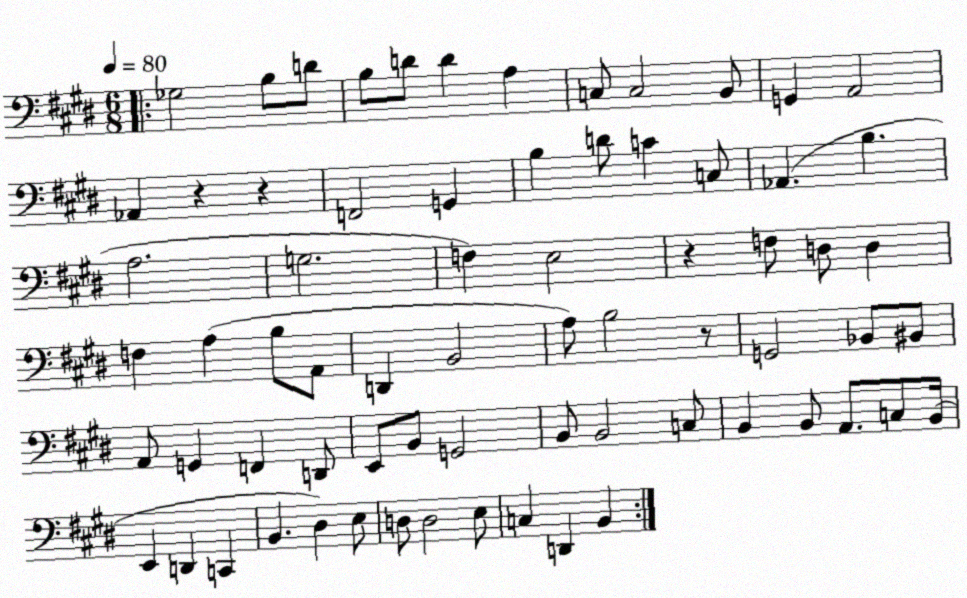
X:1
T:
M:6/8
L:1/8
Q:1/4=80
K:E clef=bass
|: _G,4 B, =D | B, =D =D2 A,2 | =C, =C,4 B,, | =G,,2 A,,4 |
_A,,2 z2 z2 | =F,,4 =G,,2 | B,2 =D =C2 =C, | (_A,,3 B,3 |
A,6 | =G,6 | =F,2) E,4 | z2 =F, =D, =D,2 |
=F,2 (A,2 B, A,, | =D,,2 B,,4 | A,) B,4 z | =G,,4 _B,, ^B,, |
A,, =G,,2 =F,,2 =D,, | E,, B,, =G,,4 | B,, B,,4 =C, | B,,2 B,, A,,3/2 =C, (B,,/2 |
E,,2 =D,,2 =C,,2 | B,,3 D,2) E, | =D, =D,4 E, | =C,2 =D,,2 B,,2 :|